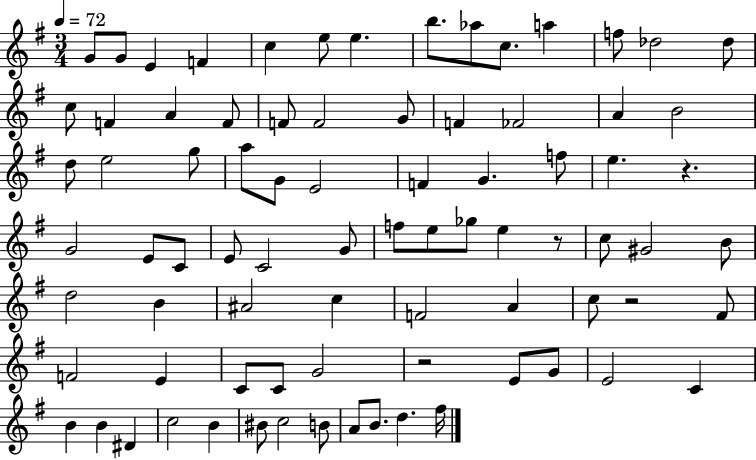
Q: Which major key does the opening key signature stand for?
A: G major